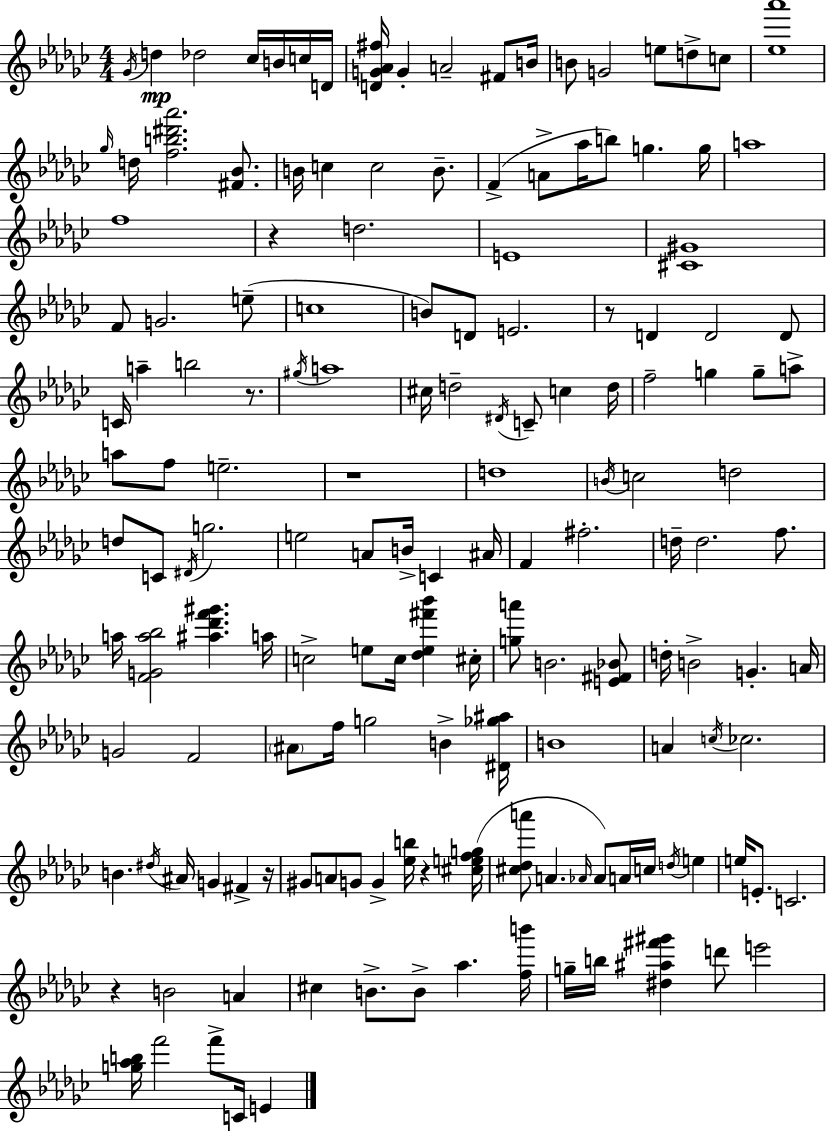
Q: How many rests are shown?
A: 7